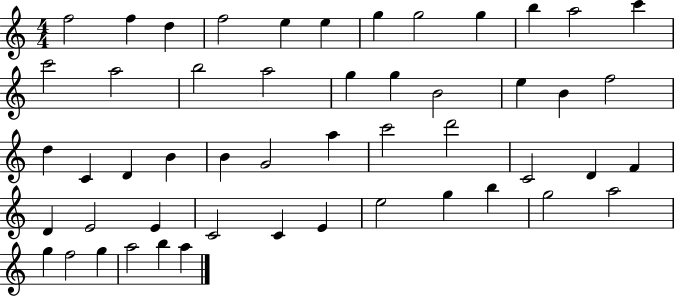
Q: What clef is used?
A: treble